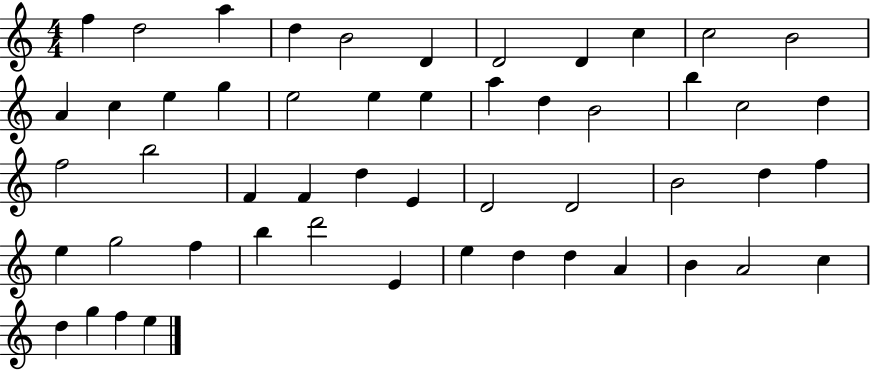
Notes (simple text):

F5/q D5/h A5/q D5/q B4/h D4/q D4/h D4/q C5/q C5/h B4/h A4/q C5/q E5/q G5/q E5/h E5/q E5/q A5/q D5/q B4/h B5/q C5/h D5/q F5/h B5/h F4/q F4/q D5/q E4/q D4/h D4/h B4/h D5/q F5/q E5/q G5/h F5/q B5/q D6/h E4/q E5/q D5/q D5/q A4/q B4/q A4/h C5/q D5/q G5/q F5/q E5/q